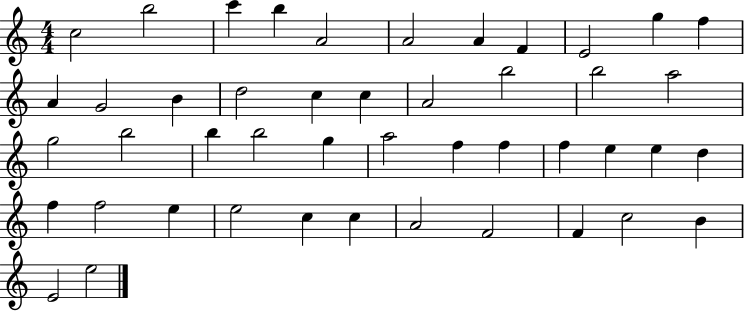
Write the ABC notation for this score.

X:1
T:
M:4/4
L:1/8
K:C
c4 b4 | c'2 b2 A4 | A4 A2 F2 | E4 g2 f2 |
A2 G4 B2 | d4 c2 c2 | A4 b4 | b4 a4 |
g4 b4 | b2 b4 g2 | a4 f2 f2 | f2 e2 e2 d2 |
f2 f4 e2 | e4 c2 c2 | A4 F4 | F2 c4 B2 |
E4 e4 |]